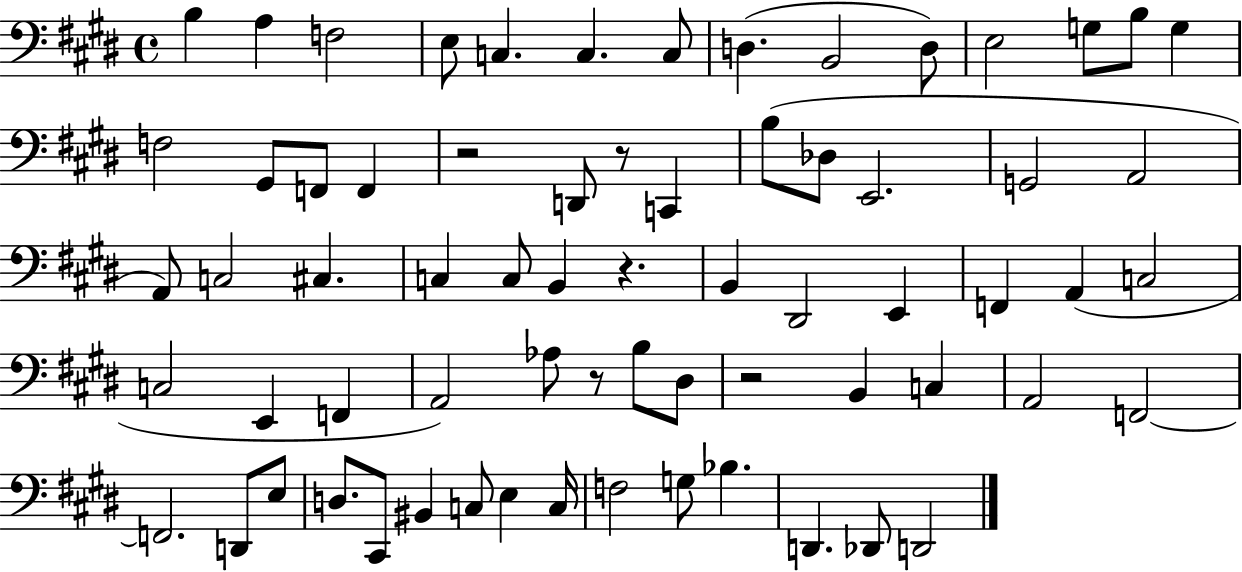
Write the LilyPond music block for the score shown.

{
  \clef bass
  \time 4/4
  \defaultTimeSignature
  \key e \major
  b4 a4 f2 | e8 c4. c4. c8 | d4.( b,2 d8) | e2 g8 b8 g4 | \break f2 gis,8 f,8 f,4 | r2 d,8 r8 c,4 | b8( des8 e,2. | g,2 a,2 | \break a,8) c2 cis4. | c4 c8 b,4 r4. | b,4 dis,2 e,4 | f,4 a,4( c2 | \break c2 e,4 f,4 | a,2) aes8 r8 b8 dis8 | r2 b,4 c4 | a,2 f,2~ | \break f,2. d,8 e8 | d8. cis,8 bis,4 c8 e4 c16 | f2 g8 bes4. | d,4. des,8 d,2 | \break \bar "|."
}